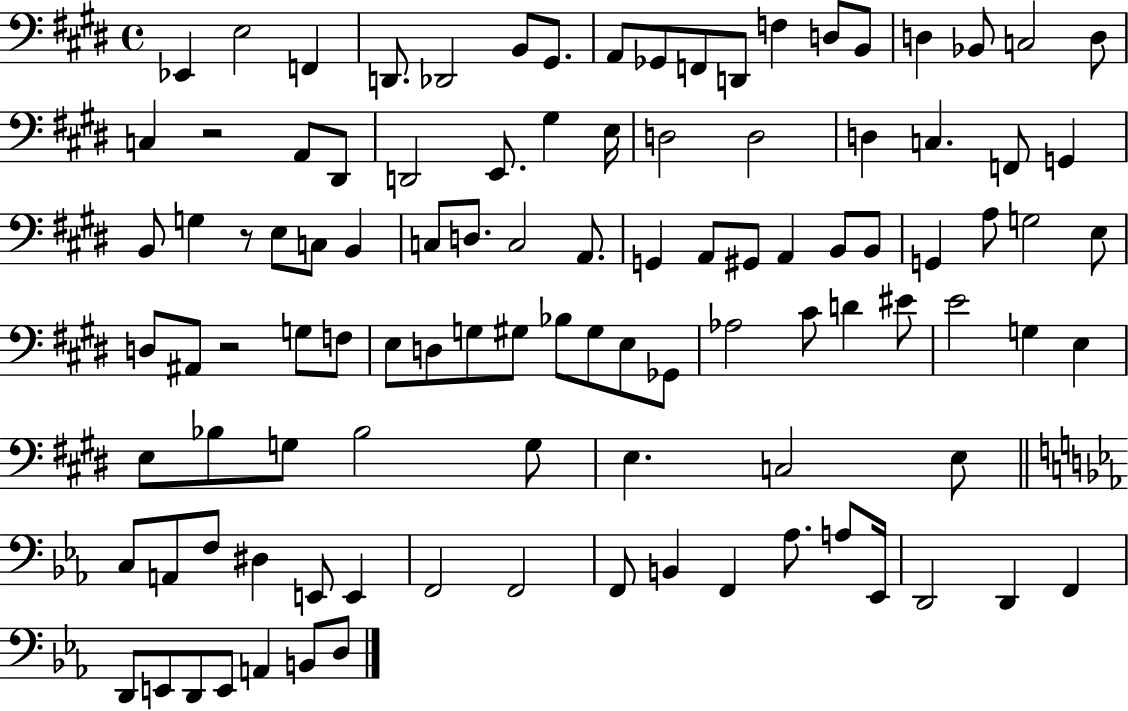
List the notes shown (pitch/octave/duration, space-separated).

Eb2/q E3/h F2/q D2/e. Db2/h B2/e G#2/e. A2/e Gb2/e F2/e D2/e F3/q D3/e B2/e D3/q Bb2/e C3/h D3/e C3/q R/h A2/e D#2/e D2/h E2/e. G#3/q E3/s D3/h D3/h D3/q C3/q. F2/e G2/q B2/e G3/q R/e E3/e C3/e B2/q C3/e D3/e. C3/h A2/e. G2/q A2/e G#2/e A2/q B2/e B2/e G2/q A3/e G3/h E3/e D3/e A#2/e R/h G3/e F3/e E3/e D3/e G3/e G#3/e Bb3/e G#3/e E3/e Gb2/e Ab3/h C#4/e D4/q E#4/e E4/h G3/q E3/q E3/e Bb3/e G3/e Bb3/h G3/e E3/q. C3/h E3/e C3/e A2/e F3/e D#3/q E2/e E2/q F2/h F2/h F2/e B2/q F2/q Ab3/e. A3/e Eb2/s D2/h D2/q F2/q D2/e E2/e D2/e E2/e A2/q B2/e D3/e